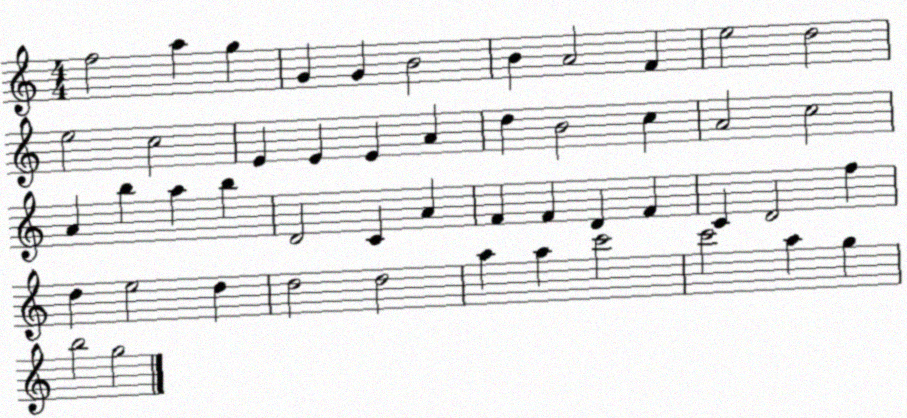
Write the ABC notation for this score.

X:1
T:
M:4/4
L:1/8
K:C
f4 a2 g2 | G2 G2 B4 | B2 A4 F2 | e4 d4 |
e4 c4 | E2 E2 E2 A2 | d2 B4 c2 | A4 c4 |
A2 b2 a2 b2 | D4 C2 A2 | F2 F2 D2 F2 | C2 D4 f2 |
d2 e4 d2 | d4 d4 | a2 a2 c'4 | c'4 a2 g2 |
b4 g4 |]